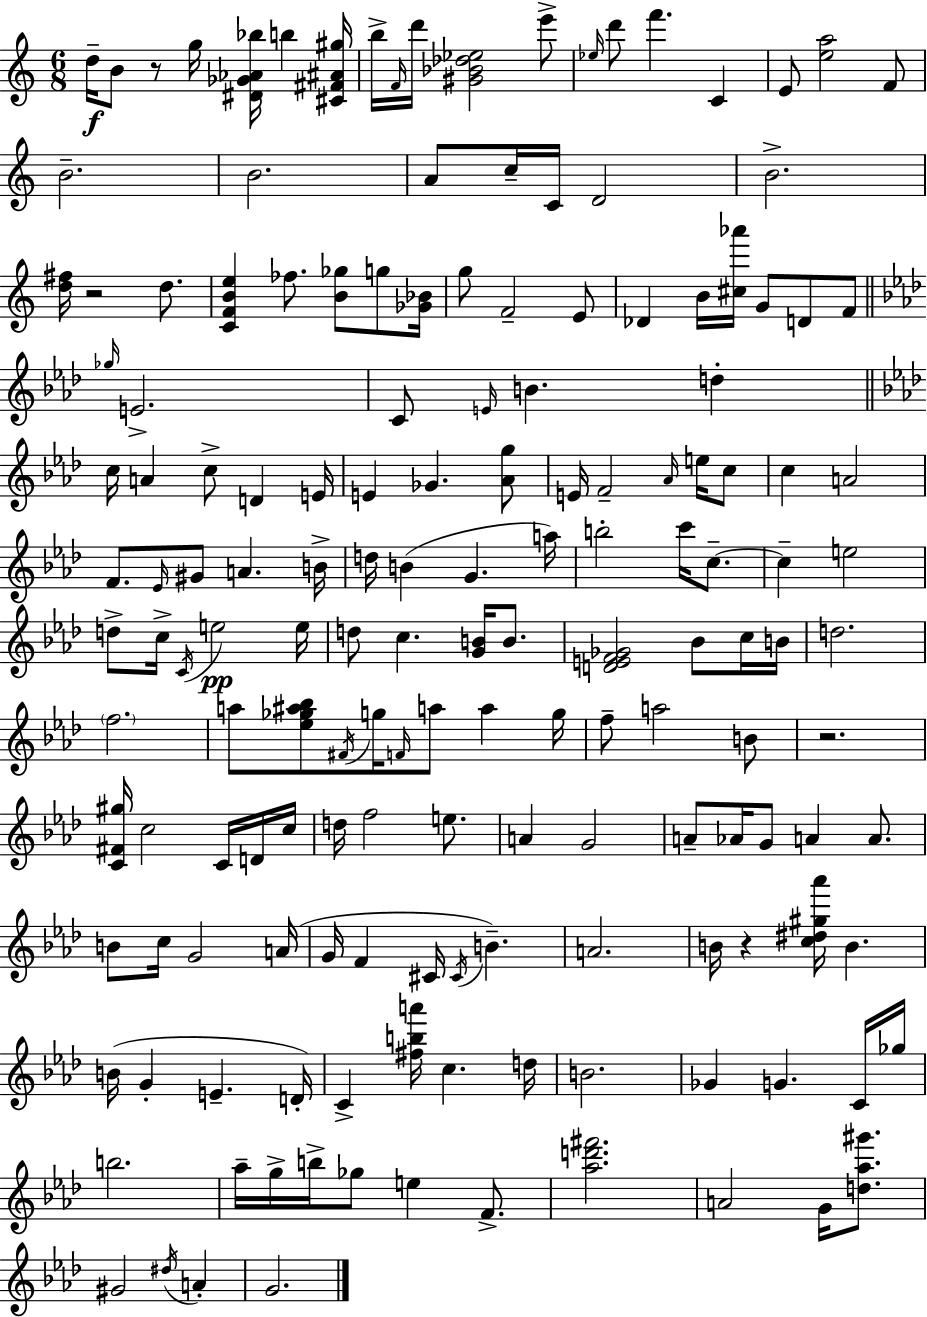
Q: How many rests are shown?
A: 4